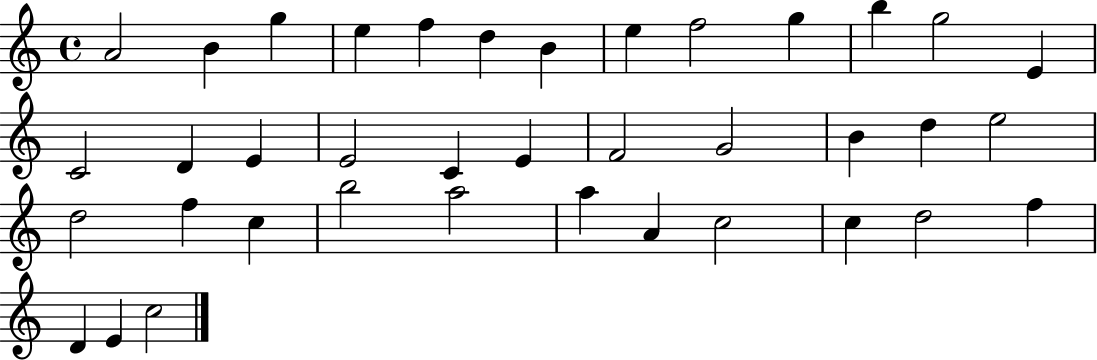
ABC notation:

X:1
T:
M:C
L:1/8
K:C
A4 B2 g2 | e2 f2 d2 B2 | e2 f4 g2 | b2 g4 E2 |
C4 D2 E2 | E4 C2 E2 | F4 G4 | B2 d2 e4 |
d4 f2 c2 | b4 a4 | a2 A2 c4 | c2 d4 f2 |
D2 E2 c4 |]